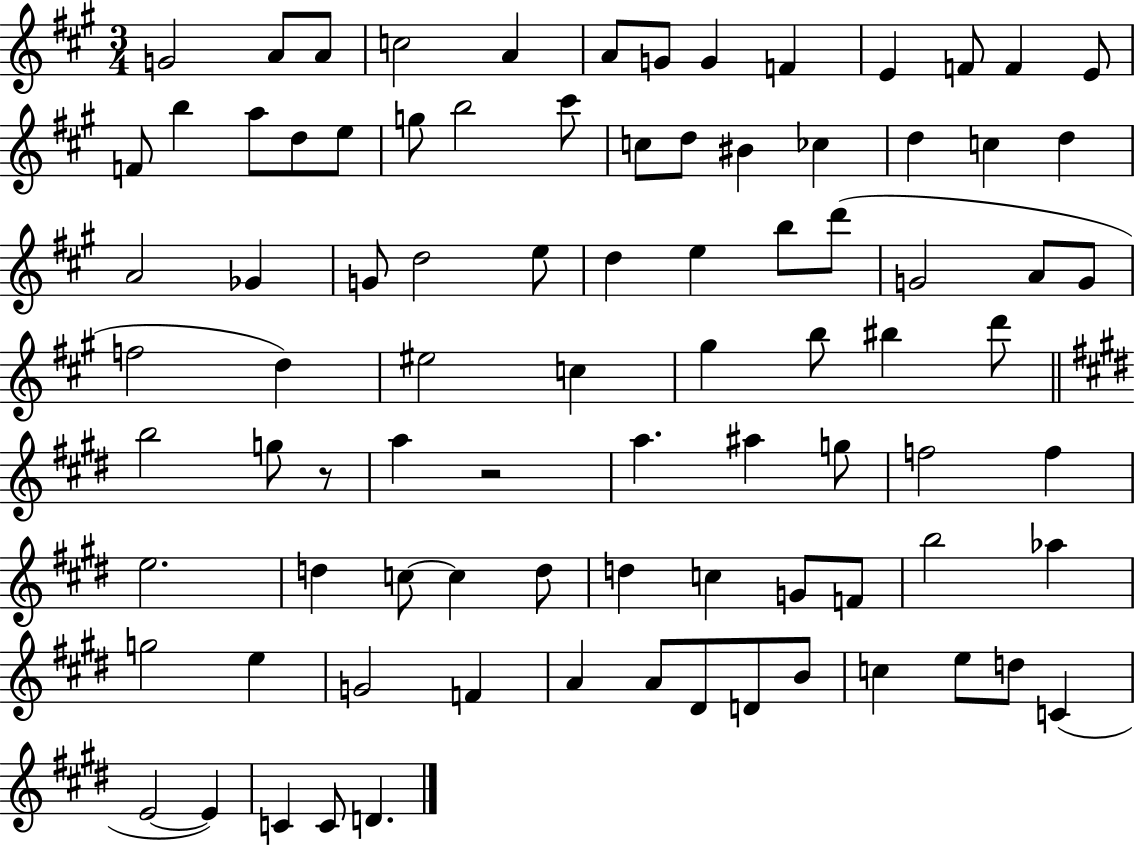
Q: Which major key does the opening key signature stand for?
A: A major